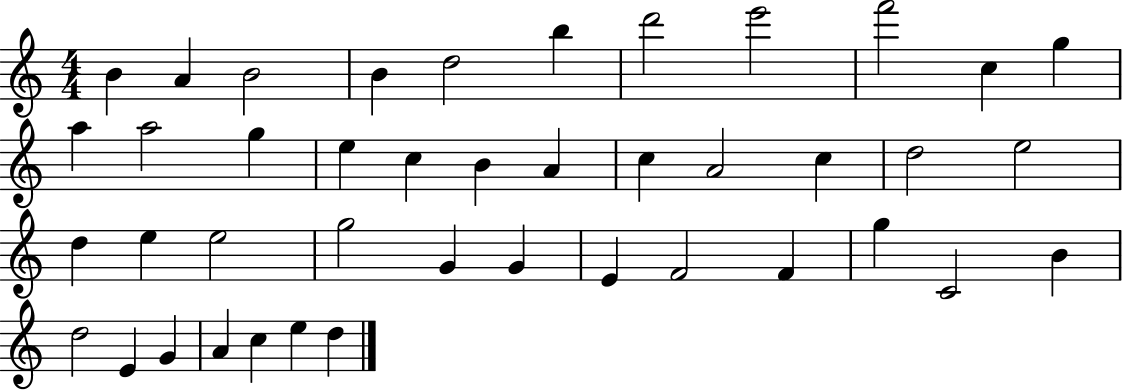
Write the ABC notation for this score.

X:1
T:
M:4/4
L:1/8
K:C
B2 A2 B4 | B2 d4 b2 | d'4 e'4 | f'4 c2 g2 |
a2 a4 g2 | e2 c2 B2 A2 | c2 A4 c2 | d4 e4 |
d2 e2 e4 | g4 G2 G2 | E2 F4 F2 | g2 C4 B2 |
d4 E2 G2 | A2 c2 e2 d2 |]